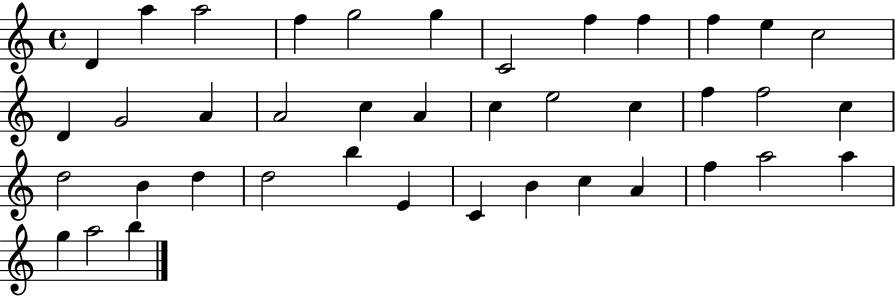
D4/q A5/q A5/h F5/q G5/h G5/q C4/h F5/q F5/q F5/q E5/q C5/h D4/q G4/h A4/q A4/h C5/q A4/q C5/q E5/h C5/q F5/q F5/h C5/q D5/h B4/q D5/q D5/h B5/q E4/q C4/q B4/q C5/q A4/q F5/q A5/h A5/q G5/q A5/h B5/q